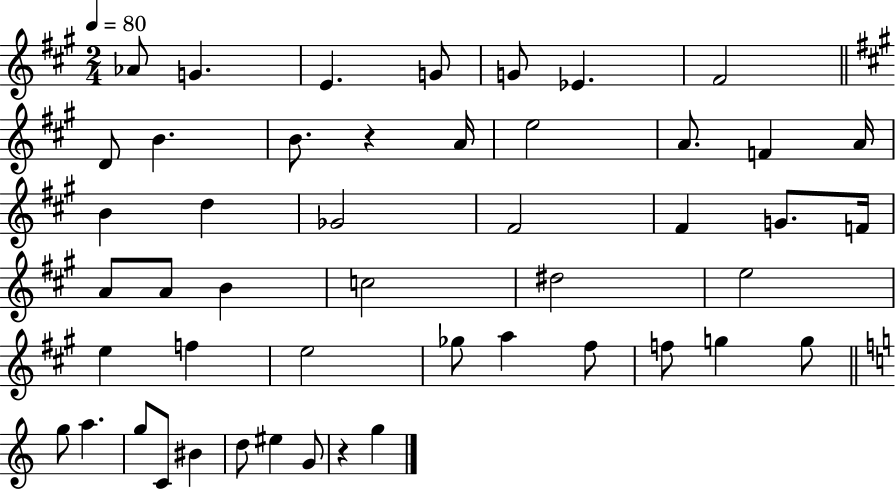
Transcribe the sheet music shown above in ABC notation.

X:1
T:
M:2/4
L:1/8
Q:1/4=80
K:A
_A =G3 | E3 =G | =G _E3 | F4 ||
K:A
D B3 | B3/2 z2 A/2 | e4 | A3/2 =F2 A/2 |
B2 d2 | _G4 | F4 | F2 =G3/2 =F/2 |
A A B2 | =c4 | ^d4 | e4 |
e2 =f2 | e4 | _g a2 f | =f =g2 =g ||
K:Am
g a3 | g C ^B2 | d ^e2 G | z2 g2 |]